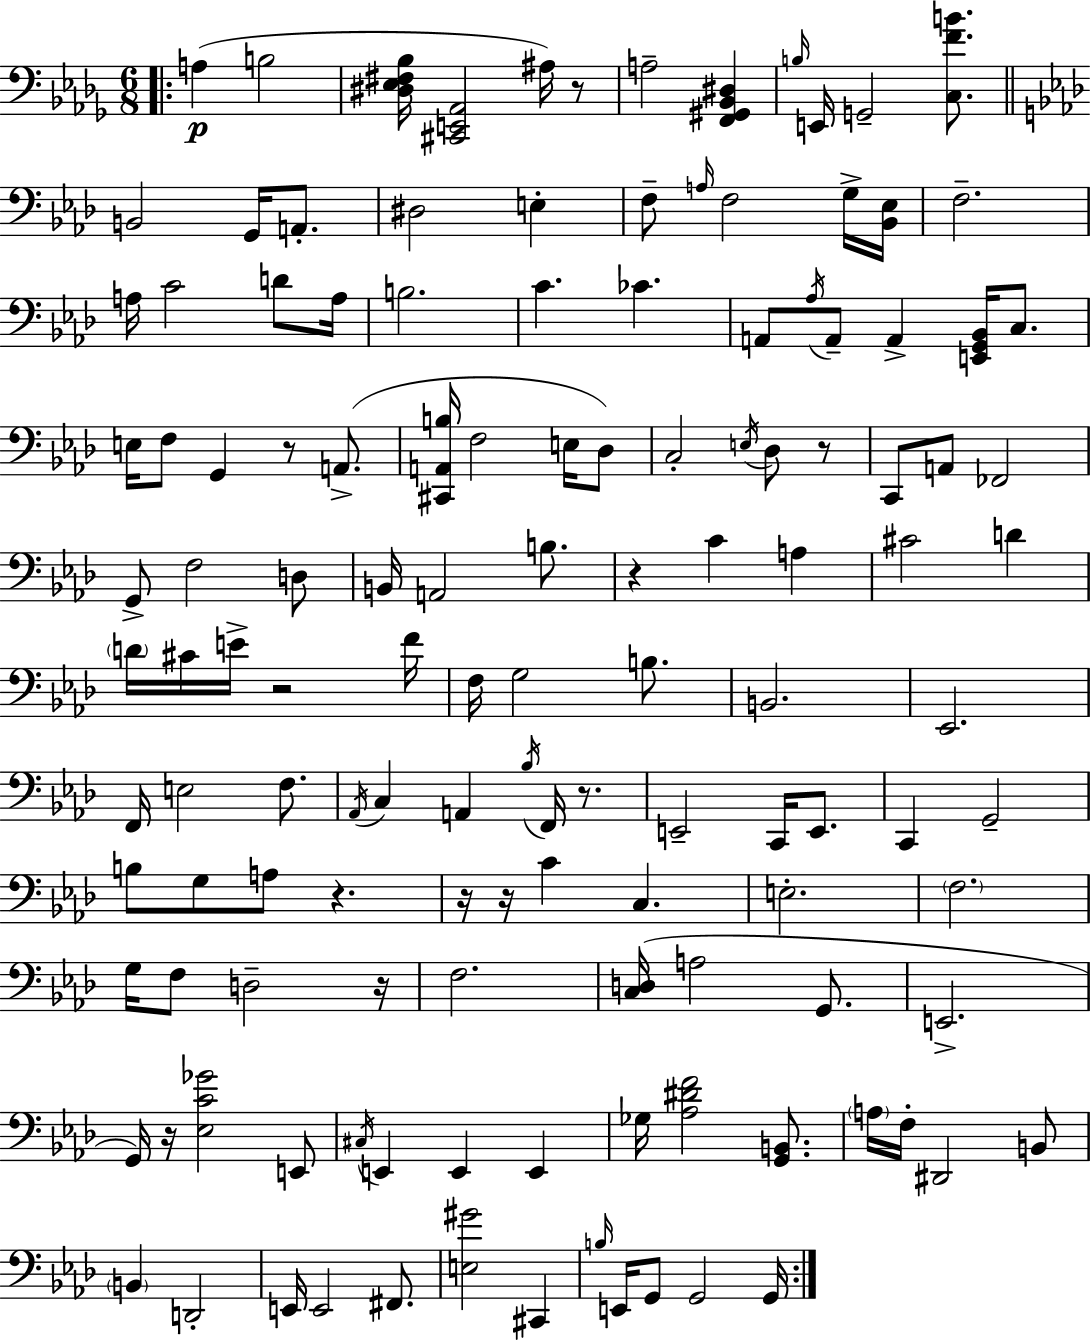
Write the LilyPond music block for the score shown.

{
  \clef bass
  \numericTimeSignature
  \time 6/8
  \key bes \minor
  \repeat volta 2 { \bar ".|:" a4(\p b2 | <dis ees fis bes>16 <cis, e, aes,>2 ais16) r8 | a2-- <f, gis, bes, dis>4 | \grace { b16 } e,16 g,2-- <c f' b'>8. | \break \bar "||" \break \key f \minor b,2 g,16 a,8.-. | dis2 e4-. | f8-- \grace { a16 } f2 g16-> <bes, ees>16 | f2.-- | \break a16 c'2 d'8 a16 | b2. | c'4. ces'4. | a,8 \acciaccatura { aes16 } a,8-- a,4-> <e, g, bes,>16 c8. | \break e16 f8 g,4 r8 a,8.->( | <cis, a, b>16 f2 e16 des8) | c2-. \acciaccatura { e16 } des8 r8 | c,8 a,8 fes,2 | \break g,8-> f2 d8 | b,16 a,2 b8. | r4 c'4 a4 | cis'2 d'4 | \break \parenthesize d'16 cis'16 e'16-> r2 f'16 | f16 g2 b8. | b,2. | ees,2. | \break f,16 e2 f8. | \acciaccatura { aes,16 } c4 a,4 \acciaccatura { bes16 } f,16 r8. | e,2-- c,16 e,8. | c,4 g,2-- | \break b8 g8 a8 r4. | r16 r16 c'4 c4. | e2.-. | \parenthesize f2. | \break g16 f8 d2-- r16 | f2. | <c d>16( a2 g,8. | e,2.-> | \break g,16) r16 <ees c' ges'>2 e,8 | \acciaccatura { cis16 } e,4 e,4 e,4 | ges16 <aes dis' f'>2 <g, b,>8. | \parenthesize a16 f16-. dis,2 b,8 | \break \parenthesize b,4 d,2-. | e,16 e,2 fis,8. | <e gis'>2 cis,4 | \grace { b16 } e,16 g,8 g,2 g,16 | \break }
}